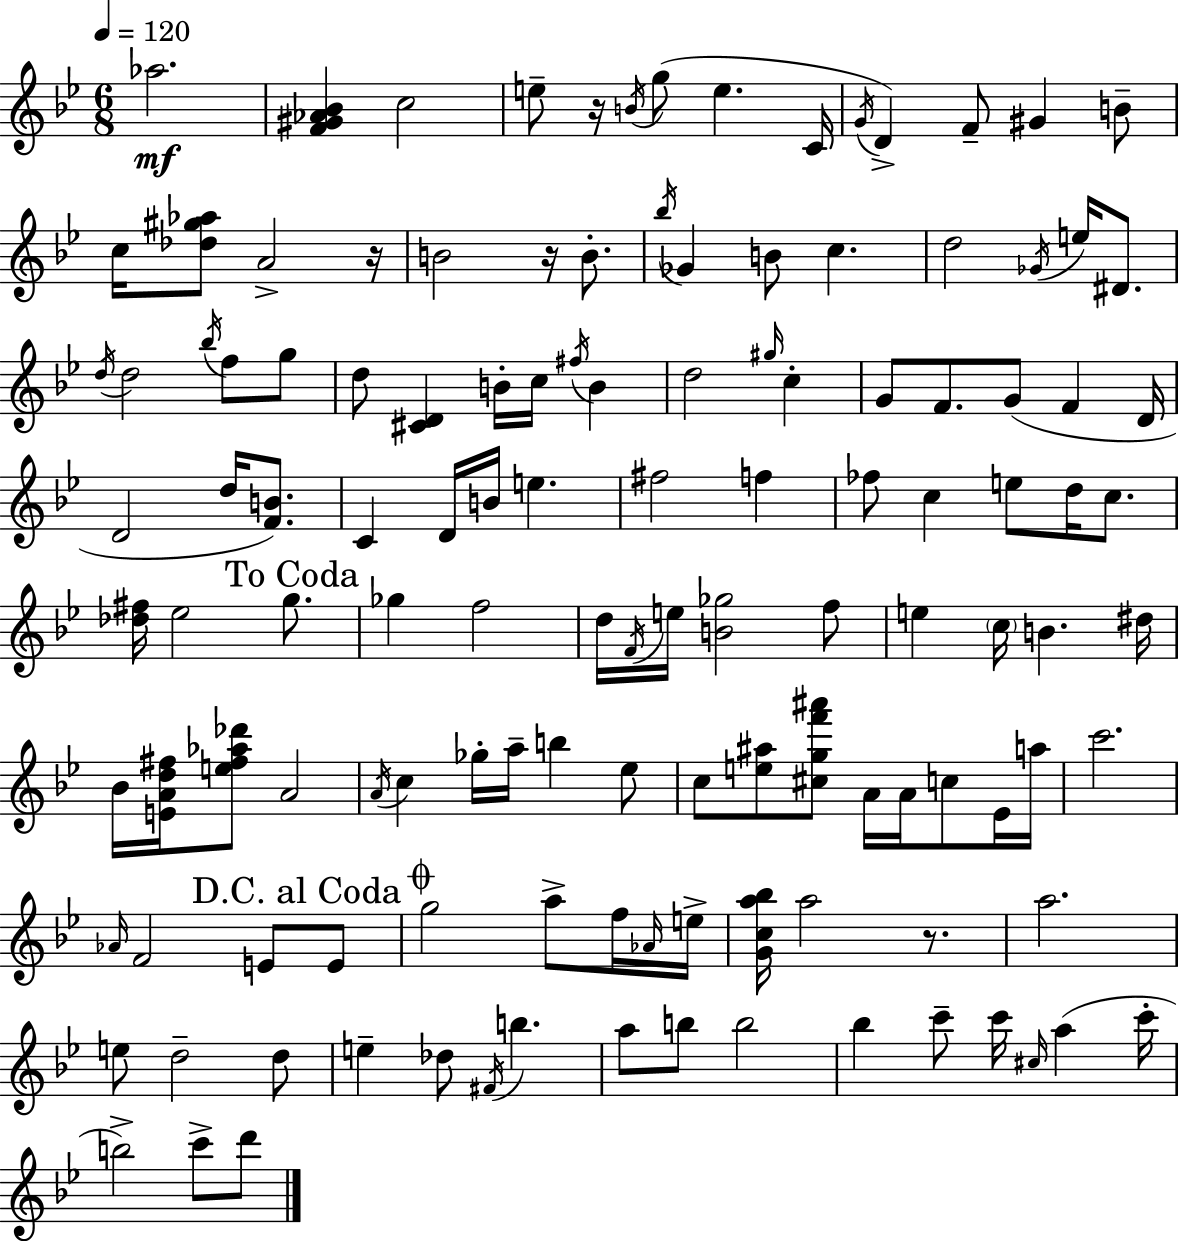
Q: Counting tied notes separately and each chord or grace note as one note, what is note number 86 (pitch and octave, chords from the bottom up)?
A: [C#5,G5,F6,A#6]